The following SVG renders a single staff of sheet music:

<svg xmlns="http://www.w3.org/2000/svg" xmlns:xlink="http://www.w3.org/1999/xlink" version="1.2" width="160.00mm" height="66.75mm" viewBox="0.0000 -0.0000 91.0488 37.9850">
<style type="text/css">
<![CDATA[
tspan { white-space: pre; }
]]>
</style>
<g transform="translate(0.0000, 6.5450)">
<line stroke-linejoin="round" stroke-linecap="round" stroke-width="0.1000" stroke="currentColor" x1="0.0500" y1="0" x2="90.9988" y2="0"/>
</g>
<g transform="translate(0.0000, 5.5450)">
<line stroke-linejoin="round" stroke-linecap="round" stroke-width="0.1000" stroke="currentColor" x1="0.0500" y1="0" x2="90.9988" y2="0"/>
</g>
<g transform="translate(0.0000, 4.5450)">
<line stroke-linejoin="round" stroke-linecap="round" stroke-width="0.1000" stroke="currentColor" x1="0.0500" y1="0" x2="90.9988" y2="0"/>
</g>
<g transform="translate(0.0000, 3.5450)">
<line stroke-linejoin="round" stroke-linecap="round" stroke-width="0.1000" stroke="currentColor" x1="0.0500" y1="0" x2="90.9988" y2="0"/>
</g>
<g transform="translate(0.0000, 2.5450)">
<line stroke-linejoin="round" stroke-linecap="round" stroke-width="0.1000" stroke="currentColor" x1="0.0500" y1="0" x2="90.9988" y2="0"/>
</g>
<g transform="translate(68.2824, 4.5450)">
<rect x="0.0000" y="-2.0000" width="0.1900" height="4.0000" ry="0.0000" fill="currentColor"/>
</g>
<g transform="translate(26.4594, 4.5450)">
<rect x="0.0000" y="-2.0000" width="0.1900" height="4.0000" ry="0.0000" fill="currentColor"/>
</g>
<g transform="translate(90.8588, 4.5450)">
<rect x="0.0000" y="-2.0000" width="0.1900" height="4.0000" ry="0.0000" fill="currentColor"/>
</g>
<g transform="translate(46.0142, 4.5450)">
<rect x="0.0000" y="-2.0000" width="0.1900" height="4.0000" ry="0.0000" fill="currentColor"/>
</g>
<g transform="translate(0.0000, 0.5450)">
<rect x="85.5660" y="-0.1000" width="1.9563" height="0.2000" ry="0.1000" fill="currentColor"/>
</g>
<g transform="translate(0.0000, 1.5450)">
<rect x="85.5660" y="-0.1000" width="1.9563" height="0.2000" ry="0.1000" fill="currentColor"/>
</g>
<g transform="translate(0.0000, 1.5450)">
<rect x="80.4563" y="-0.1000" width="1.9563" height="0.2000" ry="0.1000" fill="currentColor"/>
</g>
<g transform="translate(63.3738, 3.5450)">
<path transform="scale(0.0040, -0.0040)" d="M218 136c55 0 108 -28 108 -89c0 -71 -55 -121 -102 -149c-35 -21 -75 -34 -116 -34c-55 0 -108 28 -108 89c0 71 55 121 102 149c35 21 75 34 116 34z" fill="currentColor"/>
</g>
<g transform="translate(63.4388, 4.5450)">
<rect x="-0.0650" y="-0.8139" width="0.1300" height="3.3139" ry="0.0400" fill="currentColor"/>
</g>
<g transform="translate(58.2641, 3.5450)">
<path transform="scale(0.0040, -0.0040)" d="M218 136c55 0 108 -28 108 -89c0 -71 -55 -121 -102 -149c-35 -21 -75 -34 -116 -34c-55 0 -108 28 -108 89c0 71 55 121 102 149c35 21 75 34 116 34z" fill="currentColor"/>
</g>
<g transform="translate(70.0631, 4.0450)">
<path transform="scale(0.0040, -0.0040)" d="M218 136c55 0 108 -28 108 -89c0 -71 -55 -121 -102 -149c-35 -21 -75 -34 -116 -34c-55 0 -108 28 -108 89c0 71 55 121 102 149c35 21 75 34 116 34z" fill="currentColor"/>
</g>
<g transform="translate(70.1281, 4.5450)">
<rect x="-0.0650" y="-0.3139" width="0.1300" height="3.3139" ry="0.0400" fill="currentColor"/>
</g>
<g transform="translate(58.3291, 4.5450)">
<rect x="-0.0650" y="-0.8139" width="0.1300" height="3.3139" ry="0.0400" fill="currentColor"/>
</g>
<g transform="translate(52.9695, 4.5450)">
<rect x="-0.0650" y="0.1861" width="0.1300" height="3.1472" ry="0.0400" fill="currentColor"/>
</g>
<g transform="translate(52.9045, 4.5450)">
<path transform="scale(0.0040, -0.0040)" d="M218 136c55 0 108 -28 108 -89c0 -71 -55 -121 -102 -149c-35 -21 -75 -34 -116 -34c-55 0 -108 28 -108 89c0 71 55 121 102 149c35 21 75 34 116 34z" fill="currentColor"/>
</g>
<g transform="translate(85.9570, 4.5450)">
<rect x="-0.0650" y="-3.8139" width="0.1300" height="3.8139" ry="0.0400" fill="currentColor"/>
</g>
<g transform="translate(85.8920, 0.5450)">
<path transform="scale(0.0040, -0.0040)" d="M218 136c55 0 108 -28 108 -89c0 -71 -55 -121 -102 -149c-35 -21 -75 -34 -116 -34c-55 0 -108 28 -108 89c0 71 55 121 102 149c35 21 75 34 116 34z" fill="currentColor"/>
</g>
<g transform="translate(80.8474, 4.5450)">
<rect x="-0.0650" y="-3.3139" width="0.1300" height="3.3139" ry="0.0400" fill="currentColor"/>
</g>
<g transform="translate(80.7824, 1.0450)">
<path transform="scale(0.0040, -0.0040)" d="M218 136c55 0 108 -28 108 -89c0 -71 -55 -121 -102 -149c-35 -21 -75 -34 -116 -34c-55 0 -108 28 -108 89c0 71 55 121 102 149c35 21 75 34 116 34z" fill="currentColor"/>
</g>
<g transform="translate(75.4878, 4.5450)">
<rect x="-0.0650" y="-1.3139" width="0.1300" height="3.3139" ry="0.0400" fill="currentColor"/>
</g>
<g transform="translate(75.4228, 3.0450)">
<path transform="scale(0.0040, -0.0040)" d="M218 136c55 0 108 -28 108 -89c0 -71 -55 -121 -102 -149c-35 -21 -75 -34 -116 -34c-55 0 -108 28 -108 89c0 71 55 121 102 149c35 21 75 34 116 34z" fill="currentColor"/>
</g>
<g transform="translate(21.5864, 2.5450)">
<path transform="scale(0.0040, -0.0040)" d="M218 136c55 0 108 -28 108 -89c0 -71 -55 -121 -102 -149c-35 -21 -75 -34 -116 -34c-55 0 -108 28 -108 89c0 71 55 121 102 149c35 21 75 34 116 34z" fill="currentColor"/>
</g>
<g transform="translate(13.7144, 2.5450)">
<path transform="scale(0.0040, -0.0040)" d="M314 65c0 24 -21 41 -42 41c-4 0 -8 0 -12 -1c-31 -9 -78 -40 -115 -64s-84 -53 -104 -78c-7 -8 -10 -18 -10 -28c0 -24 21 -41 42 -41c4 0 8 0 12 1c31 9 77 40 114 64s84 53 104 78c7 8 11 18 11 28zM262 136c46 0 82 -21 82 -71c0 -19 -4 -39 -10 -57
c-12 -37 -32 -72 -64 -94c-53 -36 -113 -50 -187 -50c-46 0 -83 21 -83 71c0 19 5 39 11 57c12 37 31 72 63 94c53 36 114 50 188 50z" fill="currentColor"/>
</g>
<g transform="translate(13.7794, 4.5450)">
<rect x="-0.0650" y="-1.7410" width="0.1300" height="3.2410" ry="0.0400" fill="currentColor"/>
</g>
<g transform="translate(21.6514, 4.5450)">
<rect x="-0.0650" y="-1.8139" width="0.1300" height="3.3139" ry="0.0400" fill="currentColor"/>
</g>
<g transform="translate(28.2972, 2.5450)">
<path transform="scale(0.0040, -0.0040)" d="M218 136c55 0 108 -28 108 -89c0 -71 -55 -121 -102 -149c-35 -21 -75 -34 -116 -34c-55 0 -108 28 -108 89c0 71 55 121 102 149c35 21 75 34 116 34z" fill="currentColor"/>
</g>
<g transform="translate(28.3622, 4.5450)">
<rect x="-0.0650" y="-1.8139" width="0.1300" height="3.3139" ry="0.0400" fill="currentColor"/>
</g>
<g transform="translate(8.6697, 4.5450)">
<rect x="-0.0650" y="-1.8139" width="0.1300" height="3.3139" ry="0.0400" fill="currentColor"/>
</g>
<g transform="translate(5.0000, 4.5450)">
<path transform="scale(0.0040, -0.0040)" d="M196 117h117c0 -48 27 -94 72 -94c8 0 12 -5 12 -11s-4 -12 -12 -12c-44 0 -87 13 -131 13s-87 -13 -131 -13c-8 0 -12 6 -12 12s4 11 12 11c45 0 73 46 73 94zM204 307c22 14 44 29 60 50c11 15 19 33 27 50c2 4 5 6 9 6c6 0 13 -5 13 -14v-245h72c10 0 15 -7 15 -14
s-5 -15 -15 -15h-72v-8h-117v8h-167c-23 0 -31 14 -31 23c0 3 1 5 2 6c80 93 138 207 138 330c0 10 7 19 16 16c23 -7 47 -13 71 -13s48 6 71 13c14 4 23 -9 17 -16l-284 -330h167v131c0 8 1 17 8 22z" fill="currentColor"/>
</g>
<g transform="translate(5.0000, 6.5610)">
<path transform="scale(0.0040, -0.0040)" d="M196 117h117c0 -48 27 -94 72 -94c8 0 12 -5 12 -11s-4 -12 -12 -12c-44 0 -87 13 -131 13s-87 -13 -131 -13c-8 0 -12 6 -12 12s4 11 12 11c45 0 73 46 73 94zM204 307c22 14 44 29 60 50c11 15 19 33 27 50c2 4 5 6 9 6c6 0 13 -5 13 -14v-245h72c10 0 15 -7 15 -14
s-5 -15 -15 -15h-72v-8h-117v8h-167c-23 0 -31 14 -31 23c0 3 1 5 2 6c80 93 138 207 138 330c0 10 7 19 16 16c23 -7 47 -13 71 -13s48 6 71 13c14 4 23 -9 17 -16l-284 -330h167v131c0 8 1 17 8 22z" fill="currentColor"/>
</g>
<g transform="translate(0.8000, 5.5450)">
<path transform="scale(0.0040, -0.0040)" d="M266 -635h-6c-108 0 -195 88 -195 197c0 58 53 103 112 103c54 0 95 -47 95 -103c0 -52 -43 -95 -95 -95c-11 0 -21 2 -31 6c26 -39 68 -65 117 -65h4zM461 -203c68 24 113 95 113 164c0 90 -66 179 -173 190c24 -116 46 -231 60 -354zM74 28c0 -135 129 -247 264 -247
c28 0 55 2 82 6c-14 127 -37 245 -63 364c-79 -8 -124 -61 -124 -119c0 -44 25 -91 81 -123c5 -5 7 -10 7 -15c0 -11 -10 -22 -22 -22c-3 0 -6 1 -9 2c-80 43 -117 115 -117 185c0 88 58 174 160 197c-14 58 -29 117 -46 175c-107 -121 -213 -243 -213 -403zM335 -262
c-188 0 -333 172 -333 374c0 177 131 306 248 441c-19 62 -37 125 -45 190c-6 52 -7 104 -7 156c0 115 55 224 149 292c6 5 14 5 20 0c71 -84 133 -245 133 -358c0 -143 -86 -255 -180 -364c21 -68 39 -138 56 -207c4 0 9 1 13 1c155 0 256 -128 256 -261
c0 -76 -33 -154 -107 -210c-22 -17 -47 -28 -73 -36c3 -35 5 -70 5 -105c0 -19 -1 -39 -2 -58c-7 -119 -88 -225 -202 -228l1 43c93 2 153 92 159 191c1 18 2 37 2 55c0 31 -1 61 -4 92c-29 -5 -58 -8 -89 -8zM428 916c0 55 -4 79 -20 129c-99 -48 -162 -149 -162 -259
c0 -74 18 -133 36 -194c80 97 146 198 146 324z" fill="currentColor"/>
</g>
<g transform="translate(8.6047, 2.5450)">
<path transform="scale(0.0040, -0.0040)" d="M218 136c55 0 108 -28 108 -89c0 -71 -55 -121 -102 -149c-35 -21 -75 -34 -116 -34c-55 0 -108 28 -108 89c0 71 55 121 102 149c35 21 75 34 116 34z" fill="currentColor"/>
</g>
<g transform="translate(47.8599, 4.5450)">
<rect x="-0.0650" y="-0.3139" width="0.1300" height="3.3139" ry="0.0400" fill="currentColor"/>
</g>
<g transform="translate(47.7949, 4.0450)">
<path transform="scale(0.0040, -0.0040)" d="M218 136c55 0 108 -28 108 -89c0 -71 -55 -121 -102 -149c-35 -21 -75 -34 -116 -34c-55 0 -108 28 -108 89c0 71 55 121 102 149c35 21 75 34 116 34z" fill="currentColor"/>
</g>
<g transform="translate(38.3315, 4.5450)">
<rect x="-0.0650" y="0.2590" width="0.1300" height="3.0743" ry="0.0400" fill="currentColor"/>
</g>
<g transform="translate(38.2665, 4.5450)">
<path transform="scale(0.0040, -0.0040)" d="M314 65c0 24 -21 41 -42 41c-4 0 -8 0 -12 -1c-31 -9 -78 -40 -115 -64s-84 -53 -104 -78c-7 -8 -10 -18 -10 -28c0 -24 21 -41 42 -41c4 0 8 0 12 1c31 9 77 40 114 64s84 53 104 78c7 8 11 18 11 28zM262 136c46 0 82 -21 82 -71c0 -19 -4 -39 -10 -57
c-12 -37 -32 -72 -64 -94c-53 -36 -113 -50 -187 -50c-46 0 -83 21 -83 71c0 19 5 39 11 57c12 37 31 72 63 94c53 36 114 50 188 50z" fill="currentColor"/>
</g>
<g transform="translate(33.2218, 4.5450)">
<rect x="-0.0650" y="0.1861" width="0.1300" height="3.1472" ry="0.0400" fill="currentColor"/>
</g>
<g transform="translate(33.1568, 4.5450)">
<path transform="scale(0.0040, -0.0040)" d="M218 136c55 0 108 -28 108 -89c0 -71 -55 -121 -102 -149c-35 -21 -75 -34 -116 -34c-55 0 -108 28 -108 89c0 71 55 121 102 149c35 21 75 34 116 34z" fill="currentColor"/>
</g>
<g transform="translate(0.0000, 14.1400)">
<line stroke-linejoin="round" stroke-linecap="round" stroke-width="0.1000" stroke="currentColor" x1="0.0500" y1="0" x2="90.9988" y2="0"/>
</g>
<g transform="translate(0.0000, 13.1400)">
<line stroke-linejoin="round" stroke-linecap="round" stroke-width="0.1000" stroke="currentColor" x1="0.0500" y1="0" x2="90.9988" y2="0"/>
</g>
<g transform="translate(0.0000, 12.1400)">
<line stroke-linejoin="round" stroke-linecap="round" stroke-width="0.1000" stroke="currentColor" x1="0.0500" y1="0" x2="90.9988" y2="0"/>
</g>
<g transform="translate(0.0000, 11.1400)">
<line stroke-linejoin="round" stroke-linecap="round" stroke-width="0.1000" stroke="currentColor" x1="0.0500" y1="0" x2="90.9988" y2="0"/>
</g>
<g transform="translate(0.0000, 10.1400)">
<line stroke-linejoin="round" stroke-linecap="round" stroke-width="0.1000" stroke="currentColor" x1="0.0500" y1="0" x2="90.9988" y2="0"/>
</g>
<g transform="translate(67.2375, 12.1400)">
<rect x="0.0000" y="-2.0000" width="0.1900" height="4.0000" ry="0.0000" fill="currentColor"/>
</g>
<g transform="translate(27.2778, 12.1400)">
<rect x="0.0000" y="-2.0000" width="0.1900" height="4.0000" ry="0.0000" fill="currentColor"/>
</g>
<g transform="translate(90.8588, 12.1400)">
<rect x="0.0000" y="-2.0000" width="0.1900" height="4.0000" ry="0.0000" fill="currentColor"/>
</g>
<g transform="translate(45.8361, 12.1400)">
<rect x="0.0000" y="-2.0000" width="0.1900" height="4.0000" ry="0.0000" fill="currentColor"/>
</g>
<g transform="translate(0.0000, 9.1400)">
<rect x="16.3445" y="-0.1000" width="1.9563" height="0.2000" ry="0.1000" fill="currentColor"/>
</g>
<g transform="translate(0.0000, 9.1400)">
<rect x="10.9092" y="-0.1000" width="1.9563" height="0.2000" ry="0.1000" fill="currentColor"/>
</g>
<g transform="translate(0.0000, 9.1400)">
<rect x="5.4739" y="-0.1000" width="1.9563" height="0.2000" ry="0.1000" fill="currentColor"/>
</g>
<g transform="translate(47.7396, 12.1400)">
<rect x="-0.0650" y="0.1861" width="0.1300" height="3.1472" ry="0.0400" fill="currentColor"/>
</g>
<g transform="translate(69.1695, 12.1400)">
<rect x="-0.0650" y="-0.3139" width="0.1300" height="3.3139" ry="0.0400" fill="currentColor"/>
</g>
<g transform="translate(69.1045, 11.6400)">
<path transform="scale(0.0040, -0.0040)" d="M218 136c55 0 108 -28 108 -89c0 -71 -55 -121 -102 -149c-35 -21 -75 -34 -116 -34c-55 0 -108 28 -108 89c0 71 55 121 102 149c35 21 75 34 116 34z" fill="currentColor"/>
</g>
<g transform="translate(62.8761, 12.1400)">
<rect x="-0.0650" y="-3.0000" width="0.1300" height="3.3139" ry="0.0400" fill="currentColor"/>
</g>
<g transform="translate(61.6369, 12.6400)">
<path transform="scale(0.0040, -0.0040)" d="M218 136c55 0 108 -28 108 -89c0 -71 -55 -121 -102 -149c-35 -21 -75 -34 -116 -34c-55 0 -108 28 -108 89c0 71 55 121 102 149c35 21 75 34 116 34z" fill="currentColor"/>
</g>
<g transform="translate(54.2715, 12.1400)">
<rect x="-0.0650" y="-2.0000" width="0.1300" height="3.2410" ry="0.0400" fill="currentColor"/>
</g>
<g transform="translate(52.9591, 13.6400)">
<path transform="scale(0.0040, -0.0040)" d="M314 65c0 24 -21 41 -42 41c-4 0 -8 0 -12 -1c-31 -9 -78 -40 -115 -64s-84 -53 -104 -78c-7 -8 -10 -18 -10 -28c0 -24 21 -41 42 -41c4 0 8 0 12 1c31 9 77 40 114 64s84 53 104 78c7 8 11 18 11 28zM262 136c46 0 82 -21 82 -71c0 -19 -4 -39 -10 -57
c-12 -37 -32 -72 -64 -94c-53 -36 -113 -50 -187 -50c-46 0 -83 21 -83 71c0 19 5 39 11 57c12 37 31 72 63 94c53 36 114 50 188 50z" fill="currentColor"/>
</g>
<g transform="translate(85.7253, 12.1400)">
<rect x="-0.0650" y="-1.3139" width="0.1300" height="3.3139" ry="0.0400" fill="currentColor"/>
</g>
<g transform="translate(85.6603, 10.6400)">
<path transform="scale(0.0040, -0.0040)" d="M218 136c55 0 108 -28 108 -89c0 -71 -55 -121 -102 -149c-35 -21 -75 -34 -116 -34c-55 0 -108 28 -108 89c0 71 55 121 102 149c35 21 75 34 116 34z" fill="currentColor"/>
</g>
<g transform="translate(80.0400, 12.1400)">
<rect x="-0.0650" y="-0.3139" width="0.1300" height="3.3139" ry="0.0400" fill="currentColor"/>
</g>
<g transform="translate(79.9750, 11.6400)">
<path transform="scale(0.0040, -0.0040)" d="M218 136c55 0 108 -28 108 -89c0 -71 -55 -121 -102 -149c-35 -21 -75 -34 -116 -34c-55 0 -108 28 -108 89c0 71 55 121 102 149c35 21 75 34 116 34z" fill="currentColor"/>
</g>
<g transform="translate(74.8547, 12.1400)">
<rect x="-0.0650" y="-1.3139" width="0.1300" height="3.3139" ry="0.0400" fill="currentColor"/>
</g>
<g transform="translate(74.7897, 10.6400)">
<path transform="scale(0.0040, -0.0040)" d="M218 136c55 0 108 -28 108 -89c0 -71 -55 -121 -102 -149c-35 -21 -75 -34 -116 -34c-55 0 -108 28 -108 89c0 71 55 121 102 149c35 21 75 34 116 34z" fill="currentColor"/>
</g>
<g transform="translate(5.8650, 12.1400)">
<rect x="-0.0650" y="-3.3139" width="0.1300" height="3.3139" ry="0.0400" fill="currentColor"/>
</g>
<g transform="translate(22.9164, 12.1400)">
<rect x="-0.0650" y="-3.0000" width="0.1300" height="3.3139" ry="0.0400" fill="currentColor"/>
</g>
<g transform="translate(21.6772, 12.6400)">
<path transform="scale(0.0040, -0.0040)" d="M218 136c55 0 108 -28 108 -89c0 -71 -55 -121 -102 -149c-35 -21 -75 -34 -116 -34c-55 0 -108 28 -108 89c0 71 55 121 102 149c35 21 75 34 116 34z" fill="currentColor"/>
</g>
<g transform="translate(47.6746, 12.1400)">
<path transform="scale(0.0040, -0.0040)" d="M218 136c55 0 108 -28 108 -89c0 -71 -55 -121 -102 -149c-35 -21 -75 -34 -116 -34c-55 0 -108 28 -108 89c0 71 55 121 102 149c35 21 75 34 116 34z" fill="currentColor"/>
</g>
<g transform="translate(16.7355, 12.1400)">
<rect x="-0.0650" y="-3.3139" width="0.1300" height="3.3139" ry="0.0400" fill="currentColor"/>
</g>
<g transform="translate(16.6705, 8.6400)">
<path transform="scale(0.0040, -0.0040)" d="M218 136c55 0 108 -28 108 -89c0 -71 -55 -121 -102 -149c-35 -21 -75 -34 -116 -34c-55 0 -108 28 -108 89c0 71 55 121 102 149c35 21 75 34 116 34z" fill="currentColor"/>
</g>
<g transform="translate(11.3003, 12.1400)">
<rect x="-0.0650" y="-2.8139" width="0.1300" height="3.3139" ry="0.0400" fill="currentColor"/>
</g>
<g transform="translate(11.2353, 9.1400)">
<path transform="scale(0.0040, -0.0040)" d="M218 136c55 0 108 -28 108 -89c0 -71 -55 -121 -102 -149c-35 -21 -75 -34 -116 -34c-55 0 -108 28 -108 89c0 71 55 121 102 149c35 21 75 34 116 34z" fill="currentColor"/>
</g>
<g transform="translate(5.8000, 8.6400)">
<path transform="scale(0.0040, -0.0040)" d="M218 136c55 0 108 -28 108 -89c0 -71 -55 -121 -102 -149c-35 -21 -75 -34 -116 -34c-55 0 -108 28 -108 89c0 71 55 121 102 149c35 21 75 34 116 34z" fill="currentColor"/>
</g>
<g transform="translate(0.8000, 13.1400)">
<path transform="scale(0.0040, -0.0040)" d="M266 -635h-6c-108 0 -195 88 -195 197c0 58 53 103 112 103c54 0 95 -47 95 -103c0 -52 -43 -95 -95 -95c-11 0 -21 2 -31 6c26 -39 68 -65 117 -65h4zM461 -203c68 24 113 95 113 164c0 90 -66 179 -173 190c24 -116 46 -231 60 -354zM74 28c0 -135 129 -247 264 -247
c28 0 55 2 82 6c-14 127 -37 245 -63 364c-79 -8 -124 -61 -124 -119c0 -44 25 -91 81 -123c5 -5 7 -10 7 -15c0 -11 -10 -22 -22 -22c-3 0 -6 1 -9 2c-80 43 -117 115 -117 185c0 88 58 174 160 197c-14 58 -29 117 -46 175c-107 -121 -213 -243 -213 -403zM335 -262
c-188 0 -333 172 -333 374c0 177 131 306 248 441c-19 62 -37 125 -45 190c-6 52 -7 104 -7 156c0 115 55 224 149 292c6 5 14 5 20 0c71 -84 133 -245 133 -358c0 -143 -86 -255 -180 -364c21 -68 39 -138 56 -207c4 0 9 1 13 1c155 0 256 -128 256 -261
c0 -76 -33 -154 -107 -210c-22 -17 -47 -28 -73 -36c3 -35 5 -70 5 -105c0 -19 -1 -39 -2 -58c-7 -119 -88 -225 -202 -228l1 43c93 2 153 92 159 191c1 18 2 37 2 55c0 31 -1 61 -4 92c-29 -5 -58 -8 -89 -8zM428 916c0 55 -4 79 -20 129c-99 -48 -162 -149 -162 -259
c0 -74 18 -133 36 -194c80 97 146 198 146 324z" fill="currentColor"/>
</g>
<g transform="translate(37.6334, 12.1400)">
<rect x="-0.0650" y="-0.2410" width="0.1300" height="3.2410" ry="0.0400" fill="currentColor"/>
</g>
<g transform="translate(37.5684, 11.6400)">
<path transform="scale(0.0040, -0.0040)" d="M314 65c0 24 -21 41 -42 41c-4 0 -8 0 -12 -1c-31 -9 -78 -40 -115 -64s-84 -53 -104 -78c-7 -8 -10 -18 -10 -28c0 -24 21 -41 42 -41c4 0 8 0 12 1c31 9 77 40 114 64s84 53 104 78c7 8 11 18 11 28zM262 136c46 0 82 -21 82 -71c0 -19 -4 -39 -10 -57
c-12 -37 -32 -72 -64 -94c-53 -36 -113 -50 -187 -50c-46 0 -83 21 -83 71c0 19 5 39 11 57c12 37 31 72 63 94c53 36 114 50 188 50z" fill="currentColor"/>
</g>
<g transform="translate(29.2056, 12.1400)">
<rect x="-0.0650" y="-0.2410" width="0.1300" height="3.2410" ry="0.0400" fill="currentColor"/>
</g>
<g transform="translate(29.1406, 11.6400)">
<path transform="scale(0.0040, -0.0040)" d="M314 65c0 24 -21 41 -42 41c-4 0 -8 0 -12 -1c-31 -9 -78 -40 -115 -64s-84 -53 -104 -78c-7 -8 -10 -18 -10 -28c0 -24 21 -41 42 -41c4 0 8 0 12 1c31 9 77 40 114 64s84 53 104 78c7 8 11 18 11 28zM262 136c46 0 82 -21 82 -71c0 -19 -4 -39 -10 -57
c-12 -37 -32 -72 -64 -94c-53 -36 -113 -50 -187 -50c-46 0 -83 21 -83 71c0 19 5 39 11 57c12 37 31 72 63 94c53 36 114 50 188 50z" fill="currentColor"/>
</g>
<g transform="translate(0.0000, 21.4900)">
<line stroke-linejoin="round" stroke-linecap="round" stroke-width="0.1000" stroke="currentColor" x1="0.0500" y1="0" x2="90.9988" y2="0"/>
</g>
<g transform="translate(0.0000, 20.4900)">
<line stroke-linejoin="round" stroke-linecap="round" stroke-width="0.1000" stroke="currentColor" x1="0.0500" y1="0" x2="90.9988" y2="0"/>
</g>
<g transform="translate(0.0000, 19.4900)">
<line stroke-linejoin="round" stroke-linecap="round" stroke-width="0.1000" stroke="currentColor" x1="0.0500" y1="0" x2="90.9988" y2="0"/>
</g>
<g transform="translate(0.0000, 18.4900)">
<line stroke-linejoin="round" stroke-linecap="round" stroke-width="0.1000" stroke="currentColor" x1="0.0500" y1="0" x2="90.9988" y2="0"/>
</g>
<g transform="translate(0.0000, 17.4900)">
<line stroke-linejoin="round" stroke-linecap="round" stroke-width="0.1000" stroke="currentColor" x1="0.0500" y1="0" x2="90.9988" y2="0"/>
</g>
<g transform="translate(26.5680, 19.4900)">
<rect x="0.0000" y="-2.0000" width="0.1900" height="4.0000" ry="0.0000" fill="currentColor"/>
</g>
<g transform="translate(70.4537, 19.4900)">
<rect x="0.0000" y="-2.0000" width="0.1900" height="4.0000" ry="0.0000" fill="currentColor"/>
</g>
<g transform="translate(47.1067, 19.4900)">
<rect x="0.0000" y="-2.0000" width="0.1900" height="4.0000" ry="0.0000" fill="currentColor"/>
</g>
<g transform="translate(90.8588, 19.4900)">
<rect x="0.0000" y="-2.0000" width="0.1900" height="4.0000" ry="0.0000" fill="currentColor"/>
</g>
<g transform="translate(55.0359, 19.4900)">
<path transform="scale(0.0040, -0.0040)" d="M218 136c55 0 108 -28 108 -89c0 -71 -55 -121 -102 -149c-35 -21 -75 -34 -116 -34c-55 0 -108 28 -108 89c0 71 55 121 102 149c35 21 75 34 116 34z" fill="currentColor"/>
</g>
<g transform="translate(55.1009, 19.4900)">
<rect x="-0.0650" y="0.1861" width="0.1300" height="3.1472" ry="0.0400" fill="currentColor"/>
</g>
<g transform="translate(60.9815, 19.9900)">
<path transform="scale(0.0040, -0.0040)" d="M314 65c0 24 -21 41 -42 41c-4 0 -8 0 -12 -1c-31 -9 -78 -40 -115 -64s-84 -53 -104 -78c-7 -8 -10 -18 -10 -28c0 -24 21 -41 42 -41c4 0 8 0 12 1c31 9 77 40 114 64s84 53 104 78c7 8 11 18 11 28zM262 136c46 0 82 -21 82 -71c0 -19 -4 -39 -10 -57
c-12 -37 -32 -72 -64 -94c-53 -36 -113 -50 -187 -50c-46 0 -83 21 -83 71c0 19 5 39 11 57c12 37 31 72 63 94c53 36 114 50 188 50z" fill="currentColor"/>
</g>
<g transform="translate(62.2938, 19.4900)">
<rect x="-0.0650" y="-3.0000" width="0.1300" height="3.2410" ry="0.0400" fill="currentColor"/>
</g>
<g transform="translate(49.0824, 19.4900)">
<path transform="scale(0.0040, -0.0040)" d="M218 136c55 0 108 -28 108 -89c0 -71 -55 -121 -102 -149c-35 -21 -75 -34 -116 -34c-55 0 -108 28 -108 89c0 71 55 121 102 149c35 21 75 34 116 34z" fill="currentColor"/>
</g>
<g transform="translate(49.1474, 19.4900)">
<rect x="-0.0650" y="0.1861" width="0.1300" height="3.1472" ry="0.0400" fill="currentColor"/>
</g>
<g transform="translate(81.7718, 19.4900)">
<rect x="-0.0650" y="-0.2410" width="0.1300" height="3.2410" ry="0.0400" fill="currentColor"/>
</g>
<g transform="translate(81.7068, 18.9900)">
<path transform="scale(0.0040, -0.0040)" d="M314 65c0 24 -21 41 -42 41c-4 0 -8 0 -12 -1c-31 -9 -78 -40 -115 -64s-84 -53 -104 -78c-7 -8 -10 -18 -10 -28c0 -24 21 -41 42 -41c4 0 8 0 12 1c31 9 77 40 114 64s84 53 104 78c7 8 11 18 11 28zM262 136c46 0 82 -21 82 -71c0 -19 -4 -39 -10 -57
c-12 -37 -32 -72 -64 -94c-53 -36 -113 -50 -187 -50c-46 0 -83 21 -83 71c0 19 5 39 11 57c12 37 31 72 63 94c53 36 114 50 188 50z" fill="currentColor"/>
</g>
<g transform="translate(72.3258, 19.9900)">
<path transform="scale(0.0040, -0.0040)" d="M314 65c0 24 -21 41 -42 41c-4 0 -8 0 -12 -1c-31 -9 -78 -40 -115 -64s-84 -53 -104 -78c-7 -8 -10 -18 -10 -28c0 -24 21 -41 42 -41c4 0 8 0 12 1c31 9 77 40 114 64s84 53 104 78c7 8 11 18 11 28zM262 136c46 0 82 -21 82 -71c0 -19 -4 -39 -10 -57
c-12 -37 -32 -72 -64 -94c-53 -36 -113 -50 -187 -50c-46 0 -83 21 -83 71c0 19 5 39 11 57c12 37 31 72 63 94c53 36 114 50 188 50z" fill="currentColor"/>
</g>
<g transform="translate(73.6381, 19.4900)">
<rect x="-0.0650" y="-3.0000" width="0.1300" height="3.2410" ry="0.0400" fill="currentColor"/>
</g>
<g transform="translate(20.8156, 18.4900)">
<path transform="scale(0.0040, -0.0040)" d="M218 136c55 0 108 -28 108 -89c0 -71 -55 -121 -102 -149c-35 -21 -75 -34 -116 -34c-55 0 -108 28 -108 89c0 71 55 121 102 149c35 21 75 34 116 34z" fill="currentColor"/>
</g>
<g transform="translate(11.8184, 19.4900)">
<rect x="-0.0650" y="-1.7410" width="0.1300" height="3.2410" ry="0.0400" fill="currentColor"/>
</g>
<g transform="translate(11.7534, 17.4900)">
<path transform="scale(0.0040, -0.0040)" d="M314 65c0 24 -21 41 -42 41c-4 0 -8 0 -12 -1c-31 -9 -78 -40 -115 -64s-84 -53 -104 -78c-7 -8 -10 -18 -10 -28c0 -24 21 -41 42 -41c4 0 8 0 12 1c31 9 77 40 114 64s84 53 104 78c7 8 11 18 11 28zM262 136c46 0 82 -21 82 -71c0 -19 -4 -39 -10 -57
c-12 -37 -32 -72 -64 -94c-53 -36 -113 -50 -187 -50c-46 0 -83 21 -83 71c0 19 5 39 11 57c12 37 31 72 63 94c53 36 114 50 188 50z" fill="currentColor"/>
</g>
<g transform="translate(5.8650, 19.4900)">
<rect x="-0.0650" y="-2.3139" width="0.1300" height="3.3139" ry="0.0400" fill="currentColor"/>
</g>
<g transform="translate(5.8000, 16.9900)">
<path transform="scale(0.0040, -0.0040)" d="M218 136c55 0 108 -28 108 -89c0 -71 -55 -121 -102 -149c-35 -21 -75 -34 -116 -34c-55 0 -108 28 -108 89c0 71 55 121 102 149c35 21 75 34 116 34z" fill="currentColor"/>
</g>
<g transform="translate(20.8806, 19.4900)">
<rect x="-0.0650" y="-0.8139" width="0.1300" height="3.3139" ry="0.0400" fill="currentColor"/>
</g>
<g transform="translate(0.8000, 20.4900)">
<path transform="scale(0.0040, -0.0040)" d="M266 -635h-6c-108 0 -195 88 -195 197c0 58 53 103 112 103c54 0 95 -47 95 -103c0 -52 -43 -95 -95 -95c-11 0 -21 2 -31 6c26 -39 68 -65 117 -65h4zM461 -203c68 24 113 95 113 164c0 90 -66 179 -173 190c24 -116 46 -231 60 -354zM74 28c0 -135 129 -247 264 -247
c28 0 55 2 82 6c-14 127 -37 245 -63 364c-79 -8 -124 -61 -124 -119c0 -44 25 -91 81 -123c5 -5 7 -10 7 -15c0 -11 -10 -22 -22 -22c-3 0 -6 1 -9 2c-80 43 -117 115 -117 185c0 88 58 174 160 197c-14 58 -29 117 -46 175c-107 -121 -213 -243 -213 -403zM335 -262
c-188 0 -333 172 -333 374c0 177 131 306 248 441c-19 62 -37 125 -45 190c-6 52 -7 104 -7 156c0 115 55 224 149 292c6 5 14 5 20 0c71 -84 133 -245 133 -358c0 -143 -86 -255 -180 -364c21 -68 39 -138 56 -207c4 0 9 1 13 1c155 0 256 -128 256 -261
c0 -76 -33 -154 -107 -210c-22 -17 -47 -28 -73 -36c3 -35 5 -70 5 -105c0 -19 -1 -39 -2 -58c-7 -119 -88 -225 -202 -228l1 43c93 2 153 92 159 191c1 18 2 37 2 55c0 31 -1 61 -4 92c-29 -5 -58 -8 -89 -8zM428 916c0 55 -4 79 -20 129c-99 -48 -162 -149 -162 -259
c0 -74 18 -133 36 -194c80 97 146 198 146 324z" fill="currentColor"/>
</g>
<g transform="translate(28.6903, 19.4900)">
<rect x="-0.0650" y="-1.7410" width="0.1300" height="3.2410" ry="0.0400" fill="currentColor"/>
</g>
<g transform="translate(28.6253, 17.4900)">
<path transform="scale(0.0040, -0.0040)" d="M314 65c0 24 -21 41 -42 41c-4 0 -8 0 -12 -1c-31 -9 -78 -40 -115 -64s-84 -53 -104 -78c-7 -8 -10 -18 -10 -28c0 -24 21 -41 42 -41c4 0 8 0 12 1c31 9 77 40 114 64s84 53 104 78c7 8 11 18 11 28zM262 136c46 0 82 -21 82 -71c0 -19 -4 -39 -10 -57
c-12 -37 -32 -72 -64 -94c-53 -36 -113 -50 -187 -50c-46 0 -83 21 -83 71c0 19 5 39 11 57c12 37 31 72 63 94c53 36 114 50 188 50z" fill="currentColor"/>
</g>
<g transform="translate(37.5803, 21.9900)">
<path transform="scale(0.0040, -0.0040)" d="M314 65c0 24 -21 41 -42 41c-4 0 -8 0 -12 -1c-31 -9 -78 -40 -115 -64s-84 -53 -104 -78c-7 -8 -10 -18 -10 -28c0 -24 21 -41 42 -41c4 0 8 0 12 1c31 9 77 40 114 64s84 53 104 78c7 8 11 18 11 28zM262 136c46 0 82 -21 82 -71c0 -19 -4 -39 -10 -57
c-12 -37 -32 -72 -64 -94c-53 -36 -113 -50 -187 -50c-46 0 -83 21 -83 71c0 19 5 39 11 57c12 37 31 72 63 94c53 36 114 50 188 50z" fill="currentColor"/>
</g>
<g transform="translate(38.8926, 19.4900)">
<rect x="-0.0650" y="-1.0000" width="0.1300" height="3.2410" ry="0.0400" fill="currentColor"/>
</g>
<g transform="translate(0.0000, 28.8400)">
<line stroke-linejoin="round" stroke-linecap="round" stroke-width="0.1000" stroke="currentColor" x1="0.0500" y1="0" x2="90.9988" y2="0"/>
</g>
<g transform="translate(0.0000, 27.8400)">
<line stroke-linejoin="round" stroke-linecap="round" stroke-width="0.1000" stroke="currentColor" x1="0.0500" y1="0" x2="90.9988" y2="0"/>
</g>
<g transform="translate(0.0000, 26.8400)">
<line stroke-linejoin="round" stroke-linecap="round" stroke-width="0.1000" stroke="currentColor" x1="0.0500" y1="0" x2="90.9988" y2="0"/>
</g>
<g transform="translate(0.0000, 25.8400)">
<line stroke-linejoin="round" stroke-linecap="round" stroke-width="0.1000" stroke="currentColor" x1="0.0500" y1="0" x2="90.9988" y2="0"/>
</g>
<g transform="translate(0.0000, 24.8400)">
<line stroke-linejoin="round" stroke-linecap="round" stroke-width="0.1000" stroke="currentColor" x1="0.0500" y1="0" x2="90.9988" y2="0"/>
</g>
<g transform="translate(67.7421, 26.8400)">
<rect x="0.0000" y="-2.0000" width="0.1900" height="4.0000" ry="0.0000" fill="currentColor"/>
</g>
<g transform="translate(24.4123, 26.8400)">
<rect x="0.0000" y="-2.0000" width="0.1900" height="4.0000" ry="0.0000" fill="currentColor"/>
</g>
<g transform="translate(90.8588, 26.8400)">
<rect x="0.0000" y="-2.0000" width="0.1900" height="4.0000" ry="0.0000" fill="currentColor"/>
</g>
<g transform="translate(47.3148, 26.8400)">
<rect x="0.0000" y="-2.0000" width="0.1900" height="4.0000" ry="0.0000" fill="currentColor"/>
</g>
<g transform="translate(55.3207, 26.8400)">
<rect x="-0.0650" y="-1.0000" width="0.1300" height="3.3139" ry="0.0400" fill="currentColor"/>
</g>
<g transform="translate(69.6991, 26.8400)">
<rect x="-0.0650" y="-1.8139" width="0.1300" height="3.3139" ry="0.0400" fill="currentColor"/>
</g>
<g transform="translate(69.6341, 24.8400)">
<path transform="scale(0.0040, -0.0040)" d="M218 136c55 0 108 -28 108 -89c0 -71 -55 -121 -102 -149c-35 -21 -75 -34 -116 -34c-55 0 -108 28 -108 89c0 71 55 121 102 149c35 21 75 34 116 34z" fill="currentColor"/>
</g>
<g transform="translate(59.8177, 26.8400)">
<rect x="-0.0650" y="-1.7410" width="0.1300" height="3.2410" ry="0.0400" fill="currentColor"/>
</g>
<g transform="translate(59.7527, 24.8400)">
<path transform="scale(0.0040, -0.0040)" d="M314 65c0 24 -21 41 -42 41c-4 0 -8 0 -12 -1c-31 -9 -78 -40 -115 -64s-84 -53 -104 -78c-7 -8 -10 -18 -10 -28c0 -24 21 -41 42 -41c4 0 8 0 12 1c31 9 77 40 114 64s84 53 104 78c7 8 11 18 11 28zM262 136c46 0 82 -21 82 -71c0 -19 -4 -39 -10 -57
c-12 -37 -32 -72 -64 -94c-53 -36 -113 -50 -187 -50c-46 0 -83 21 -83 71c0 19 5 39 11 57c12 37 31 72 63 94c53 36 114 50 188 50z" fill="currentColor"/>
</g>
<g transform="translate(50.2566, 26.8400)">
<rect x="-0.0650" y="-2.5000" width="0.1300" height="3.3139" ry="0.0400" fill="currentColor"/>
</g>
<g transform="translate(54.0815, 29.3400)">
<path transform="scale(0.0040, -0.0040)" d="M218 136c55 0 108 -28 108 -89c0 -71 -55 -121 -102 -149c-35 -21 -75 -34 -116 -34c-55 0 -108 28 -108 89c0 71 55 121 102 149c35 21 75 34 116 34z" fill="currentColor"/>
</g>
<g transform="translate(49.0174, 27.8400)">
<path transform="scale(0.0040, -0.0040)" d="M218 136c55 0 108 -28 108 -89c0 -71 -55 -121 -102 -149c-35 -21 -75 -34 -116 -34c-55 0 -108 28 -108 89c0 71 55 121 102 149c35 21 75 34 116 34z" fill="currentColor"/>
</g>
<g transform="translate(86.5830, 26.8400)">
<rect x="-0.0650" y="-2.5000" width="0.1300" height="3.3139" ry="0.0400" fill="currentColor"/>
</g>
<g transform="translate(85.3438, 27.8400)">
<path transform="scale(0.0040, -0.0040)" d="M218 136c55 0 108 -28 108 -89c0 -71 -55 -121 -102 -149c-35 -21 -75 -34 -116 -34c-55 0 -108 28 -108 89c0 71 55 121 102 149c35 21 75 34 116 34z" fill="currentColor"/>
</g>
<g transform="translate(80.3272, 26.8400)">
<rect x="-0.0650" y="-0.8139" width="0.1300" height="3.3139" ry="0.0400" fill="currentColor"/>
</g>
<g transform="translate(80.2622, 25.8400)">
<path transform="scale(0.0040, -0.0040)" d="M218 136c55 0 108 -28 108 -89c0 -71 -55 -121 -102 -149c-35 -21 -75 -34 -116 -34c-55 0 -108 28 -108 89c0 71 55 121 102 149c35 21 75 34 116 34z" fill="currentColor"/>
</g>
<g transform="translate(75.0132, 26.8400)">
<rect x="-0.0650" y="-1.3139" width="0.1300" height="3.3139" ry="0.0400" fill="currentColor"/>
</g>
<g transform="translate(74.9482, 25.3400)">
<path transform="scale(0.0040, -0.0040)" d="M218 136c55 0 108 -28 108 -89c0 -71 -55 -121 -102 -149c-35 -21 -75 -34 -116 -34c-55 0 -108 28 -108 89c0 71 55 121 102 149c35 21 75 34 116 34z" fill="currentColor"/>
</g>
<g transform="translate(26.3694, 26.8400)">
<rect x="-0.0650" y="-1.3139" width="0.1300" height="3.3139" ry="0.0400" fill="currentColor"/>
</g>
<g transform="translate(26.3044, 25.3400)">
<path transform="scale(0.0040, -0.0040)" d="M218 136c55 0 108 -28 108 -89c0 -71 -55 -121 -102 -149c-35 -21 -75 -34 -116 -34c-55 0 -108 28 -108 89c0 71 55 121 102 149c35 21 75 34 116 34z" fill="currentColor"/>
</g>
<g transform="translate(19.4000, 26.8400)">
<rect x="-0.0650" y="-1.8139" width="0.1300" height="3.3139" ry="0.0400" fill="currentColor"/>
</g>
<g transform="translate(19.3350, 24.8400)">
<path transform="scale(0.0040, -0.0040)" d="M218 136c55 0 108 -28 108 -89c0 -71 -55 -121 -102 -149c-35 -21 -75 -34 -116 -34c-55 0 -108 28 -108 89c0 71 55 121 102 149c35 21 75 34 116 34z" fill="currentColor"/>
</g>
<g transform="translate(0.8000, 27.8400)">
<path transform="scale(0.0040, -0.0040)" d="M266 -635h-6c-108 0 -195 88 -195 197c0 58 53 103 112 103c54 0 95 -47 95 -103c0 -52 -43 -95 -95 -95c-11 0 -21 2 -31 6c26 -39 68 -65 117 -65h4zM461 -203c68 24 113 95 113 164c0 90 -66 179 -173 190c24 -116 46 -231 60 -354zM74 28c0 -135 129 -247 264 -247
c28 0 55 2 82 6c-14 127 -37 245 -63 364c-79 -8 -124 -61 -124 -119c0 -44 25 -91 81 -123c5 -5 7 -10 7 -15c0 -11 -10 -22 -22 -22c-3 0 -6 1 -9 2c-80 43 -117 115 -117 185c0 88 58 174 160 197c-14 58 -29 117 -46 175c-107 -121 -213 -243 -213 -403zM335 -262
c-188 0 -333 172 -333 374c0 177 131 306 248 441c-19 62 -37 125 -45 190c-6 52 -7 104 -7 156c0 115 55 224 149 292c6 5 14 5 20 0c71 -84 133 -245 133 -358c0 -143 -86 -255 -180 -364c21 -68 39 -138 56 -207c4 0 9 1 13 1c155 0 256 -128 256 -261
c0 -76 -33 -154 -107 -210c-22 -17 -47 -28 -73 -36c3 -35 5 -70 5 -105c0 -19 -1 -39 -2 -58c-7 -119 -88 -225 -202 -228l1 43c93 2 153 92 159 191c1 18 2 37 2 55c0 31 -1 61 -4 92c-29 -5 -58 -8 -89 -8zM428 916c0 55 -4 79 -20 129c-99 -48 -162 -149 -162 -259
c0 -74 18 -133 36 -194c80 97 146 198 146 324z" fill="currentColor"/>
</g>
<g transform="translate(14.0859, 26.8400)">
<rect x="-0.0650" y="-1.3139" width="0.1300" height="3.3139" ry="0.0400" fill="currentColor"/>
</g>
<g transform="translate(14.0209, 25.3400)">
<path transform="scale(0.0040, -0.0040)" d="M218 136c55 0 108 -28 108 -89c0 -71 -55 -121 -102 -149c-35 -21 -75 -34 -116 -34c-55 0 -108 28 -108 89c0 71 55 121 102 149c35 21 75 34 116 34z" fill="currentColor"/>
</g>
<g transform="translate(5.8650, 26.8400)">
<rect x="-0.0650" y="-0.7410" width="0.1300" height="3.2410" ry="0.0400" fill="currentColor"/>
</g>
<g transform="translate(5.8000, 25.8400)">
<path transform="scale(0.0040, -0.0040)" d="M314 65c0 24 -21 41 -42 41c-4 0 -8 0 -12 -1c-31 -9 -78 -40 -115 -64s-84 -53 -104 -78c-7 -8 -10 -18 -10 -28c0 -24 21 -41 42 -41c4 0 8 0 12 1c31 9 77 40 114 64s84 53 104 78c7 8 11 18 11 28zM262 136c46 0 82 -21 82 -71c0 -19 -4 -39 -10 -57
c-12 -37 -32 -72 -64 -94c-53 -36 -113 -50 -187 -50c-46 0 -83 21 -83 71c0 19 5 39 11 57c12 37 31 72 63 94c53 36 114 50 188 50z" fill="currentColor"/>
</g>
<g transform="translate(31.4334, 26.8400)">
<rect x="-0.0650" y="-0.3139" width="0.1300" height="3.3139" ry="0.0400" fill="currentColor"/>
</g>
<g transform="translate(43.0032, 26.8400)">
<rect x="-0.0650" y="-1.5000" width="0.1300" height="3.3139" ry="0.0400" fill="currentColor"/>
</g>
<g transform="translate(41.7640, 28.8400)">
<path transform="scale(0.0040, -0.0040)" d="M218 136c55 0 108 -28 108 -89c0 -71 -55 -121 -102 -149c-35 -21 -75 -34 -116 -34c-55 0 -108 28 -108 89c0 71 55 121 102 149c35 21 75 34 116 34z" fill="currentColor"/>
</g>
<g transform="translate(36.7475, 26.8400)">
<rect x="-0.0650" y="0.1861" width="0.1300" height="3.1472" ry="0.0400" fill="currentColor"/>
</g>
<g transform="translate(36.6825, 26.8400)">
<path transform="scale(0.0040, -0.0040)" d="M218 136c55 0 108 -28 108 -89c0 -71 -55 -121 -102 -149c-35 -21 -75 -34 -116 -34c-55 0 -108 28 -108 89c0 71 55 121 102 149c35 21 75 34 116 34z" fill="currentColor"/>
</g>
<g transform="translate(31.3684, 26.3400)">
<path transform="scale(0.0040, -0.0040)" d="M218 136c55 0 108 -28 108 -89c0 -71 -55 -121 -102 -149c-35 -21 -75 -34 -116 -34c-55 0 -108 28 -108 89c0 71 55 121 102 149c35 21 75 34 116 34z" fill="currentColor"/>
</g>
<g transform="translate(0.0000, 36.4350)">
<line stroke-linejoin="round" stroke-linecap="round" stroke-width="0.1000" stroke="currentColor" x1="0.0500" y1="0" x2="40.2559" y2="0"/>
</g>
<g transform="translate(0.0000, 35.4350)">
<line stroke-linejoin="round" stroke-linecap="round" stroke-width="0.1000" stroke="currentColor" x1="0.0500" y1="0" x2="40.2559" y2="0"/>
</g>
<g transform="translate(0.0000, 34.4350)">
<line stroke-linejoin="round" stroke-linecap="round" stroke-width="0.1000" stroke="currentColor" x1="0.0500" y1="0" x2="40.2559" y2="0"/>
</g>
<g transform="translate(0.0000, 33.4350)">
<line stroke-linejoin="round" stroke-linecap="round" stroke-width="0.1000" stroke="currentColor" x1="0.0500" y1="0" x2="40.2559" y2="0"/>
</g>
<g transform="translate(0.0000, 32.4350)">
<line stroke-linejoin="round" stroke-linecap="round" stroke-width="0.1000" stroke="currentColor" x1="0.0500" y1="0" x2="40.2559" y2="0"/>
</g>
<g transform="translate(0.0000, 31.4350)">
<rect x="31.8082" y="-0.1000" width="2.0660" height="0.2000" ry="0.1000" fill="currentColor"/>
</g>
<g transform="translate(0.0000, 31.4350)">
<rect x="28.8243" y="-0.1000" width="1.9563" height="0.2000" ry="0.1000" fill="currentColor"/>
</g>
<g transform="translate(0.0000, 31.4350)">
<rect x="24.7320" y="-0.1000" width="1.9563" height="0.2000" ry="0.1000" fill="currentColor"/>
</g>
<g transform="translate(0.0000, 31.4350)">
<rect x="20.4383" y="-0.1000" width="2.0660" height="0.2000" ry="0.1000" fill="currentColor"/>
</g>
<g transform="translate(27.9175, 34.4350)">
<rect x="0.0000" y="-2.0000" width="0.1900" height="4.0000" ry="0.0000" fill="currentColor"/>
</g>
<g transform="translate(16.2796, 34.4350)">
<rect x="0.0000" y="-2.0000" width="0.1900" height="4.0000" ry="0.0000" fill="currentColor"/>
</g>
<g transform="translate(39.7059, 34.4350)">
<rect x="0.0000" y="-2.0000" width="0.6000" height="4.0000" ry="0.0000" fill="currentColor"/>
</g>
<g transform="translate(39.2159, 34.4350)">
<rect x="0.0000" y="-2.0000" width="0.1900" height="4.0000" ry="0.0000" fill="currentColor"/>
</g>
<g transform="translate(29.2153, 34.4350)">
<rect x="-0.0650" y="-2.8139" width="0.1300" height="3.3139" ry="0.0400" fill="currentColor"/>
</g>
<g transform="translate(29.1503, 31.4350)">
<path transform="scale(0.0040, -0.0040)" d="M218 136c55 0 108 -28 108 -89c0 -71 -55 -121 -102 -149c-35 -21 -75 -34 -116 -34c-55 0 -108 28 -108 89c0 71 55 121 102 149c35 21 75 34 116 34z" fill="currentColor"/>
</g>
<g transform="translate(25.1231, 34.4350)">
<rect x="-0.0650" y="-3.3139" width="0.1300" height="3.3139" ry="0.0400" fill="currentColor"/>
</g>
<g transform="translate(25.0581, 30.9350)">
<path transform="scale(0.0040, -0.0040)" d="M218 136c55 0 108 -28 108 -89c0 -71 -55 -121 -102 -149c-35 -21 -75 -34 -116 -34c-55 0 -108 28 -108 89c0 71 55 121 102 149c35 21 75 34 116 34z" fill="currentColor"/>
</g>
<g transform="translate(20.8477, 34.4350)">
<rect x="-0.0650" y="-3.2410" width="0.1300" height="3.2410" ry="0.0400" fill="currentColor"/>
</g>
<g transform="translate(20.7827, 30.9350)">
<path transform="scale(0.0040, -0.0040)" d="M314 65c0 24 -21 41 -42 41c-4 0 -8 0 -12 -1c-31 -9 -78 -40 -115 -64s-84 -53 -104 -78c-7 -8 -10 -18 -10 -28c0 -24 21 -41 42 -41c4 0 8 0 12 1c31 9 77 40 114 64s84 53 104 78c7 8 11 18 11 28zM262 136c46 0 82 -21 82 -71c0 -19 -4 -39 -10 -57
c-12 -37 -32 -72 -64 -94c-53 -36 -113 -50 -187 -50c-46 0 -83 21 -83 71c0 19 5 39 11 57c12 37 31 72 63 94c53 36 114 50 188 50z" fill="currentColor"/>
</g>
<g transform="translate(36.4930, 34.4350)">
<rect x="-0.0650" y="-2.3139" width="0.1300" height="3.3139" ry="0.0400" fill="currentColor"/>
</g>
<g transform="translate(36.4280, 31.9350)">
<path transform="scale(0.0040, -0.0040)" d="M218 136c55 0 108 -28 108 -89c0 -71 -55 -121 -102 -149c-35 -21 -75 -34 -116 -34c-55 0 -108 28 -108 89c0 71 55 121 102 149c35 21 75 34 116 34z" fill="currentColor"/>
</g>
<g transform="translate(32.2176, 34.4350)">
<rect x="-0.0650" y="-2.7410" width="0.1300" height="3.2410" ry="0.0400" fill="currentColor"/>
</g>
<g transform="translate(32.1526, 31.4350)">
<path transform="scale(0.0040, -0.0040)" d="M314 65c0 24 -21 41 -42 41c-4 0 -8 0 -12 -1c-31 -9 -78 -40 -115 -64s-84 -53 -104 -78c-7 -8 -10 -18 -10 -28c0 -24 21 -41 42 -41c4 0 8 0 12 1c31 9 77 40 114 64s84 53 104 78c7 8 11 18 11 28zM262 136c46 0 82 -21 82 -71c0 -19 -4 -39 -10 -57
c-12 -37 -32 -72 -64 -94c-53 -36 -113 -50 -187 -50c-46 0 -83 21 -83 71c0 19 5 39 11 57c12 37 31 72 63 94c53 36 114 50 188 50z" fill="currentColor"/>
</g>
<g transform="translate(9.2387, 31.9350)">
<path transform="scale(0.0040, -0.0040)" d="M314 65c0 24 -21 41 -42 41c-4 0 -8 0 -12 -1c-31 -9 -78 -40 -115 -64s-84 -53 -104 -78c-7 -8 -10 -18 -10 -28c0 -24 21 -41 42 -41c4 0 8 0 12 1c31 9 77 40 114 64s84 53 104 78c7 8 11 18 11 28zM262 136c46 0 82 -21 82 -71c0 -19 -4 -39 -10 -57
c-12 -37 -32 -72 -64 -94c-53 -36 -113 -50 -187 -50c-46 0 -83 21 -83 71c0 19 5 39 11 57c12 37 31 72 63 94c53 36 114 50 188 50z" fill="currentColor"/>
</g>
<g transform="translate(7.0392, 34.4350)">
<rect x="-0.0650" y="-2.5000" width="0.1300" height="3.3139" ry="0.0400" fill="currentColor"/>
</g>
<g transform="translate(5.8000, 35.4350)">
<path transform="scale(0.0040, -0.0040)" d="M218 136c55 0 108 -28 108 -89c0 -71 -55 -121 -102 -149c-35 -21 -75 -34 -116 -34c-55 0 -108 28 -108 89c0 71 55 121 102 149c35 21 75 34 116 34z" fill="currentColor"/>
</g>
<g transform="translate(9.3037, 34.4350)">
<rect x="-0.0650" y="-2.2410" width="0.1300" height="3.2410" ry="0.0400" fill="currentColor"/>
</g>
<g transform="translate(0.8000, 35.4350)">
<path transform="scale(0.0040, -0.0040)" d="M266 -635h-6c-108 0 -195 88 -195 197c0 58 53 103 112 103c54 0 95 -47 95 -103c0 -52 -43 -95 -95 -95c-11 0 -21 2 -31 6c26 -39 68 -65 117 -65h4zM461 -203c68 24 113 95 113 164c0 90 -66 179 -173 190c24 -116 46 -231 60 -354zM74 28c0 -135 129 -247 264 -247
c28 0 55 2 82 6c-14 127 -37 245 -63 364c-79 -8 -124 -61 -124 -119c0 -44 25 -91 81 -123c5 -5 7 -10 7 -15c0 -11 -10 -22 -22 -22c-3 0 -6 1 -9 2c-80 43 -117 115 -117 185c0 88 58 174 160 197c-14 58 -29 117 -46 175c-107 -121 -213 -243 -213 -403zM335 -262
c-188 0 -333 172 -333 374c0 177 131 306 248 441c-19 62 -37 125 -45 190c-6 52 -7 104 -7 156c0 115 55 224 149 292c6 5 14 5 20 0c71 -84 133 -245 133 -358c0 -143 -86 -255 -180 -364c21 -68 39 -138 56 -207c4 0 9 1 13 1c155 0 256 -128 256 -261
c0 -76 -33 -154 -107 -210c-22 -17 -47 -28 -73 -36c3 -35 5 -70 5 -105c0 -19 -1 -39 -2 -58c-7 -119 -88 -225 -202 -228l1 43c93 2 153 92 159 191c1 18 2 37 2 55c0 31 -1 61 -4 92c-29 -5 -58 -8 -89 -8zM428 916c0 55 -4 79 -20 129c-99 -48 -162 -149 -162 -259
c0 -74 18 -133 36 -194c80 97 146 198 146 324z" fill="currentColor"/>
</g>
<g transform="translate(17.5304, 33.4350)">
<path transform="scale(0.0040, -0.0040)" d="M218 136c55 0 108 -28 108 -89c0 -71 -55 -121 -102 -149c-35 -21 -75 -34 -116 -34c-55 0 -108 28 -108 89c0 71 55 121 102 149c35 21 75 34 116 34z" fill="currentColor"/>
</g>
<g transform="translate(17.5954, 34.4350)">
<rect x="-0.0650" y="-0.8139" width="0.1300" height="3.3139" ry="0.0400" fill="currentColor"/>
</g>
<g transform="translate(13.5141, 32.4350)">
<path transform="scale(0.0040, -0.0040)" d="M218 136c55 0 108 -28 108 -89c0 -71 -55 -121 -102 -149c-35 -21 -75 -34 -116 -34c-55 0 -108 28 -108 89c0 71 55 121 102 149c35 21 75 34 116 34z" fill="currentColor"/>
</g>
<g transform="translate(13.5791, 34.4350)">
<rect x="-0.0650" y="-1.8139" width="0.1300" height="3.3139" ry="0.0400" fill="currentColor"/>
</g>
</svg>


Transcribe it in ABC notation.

X:1
T:
M:4/4
L:1/8
K:C
f2 f4 f2 | f2 B2 B4 | c2 B2 d2 d2 | c2 e2 b2 c'2 |
b2 a2 b2 A2 | c4 c4 | B2 F4 A2 | c2 e2 c2 e2 |
g2 f4 d2 | f4 D4 | B2 B2 A4 | A4 c4 |
d4 e2 f2 | e2 c2 B2 E2 | G2 D2 f4 | f2 e2 d2 G2 |
G2 g4 f2 | d2 b4 b2 | a2 a4 g2 |]